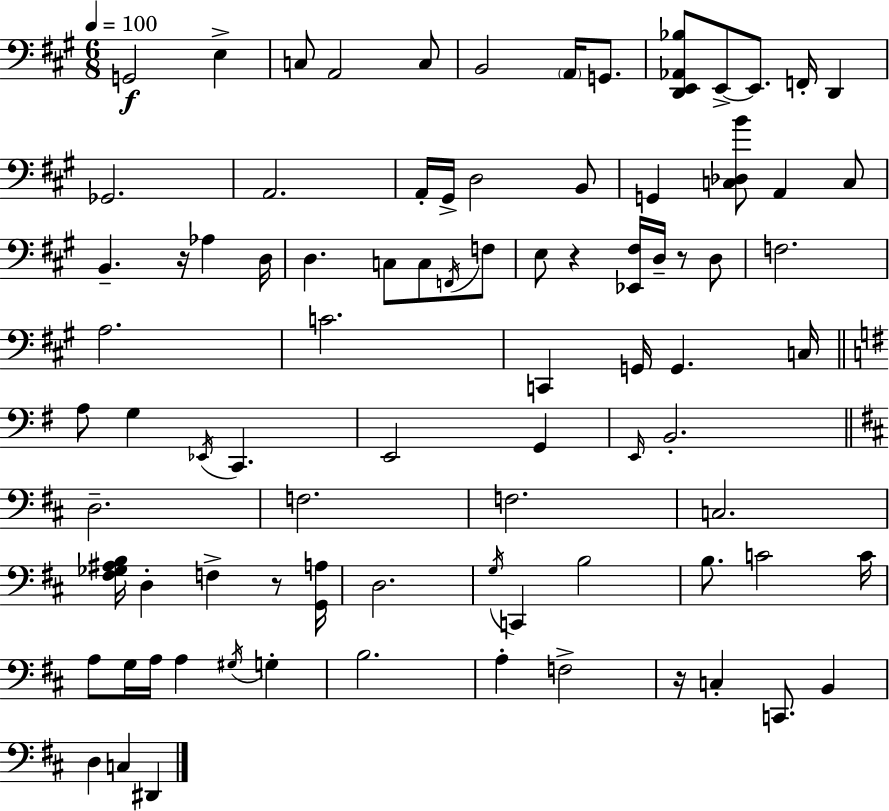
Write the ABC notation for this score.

X:1
T:
M:6/8
L:1/8
Q:1/4=100
K:A clef=bass
!f!=G,,4 !accent!E,2 | =C, A,,4 =C, | B,,4 A,,/2 =G,,3/2 | [D,,E,,_A,,_B,] !accent!E,,- E,,3/2 .=F,,/2 D,,2 |
_G,,6 | A,,6 | .A,,/2 !accent!G,,/2 D,4 B,, | =G,,2 [=C,_D,B] A,,2 =C, |
!tenuto!B,,3 z/2 _A,2 D,/2 | D,3 =C, =C, {/=F,,/2} =F, | E, z2 [_E,,F,]/2 !tenuto!D,/2 z D, | =F,6 |
A,6 | =C6 | =C,,2 =G,,/2 =G,,3 =C,/2 ||
K:G clef=bass
A, G,2 {/_E,,/2} C,,3 | E,,4 G,,2 | {E,,/2} .B,,6 ||
K:Bm clef=bass
!tenuto!D,6 | =F,6 | =F,6 | =C,6 |
[F,_G,^A,B,]/2 .D,2 !accent!=F,2 z [=G,,=A,]/2 | D,6 | {/G,/2} =C,,2 B,4 | B,3/2 =C4 =C/2 |
A, G,/2 A,/2 A,2 {/^G,/2} .=G,2 | B,6 | .A,2 !accent!=F,4 | z/2 .=C,2 =C,,3/2 B,,2 |
D,2 =C,2 ^D,,2 |]